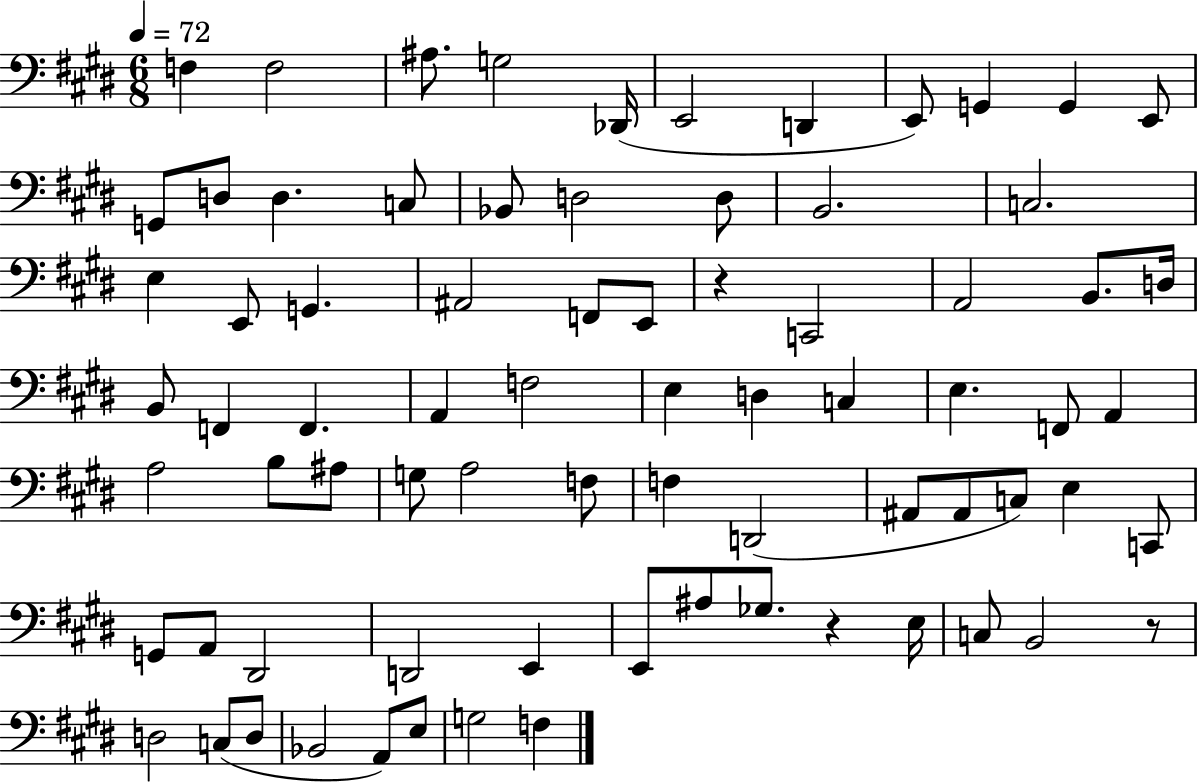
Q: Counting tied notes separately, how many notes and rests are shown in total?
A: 76